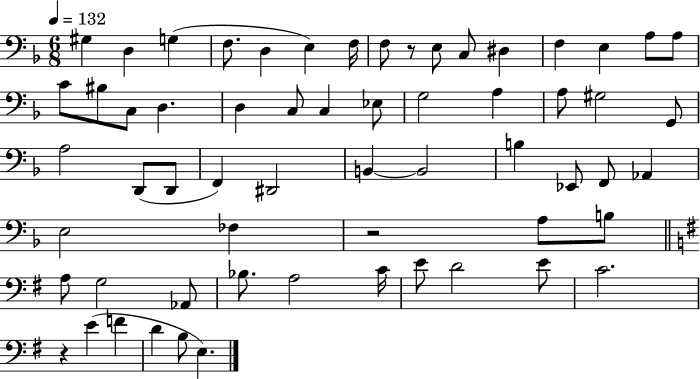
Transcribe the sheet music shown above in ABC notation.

X:1
T:
M:6/8
L:1/8
Q:1/4=132
K:F clef=bass
^G,2 D,2 (=G,2 | F,3/2 D,2 E,2) F,/2 | F, z E, C, ^D,2 | F,2 E,2 A, A, |
C ^B, C, D,3 | D,2 C, C,2 _E, | G,4 A,2 | A, ^G,4 =G,, |
A,4 (D,, D,, | F,,2) ^D,,4 | =B,,2- =B,,4 | =B,2 _E,, F,, _A,,2 |
E,4 _F,2 | z4 A, =B, ||
K:Em clef=bass
A, G,4 _A,, | _B,3/2 A,4 C/2 | E D4 E | C6 |
z2 (E2 =F2 | D2 B, E,3) |]